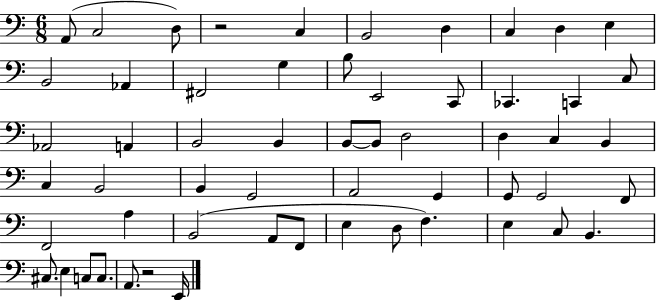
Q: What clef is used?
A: bass